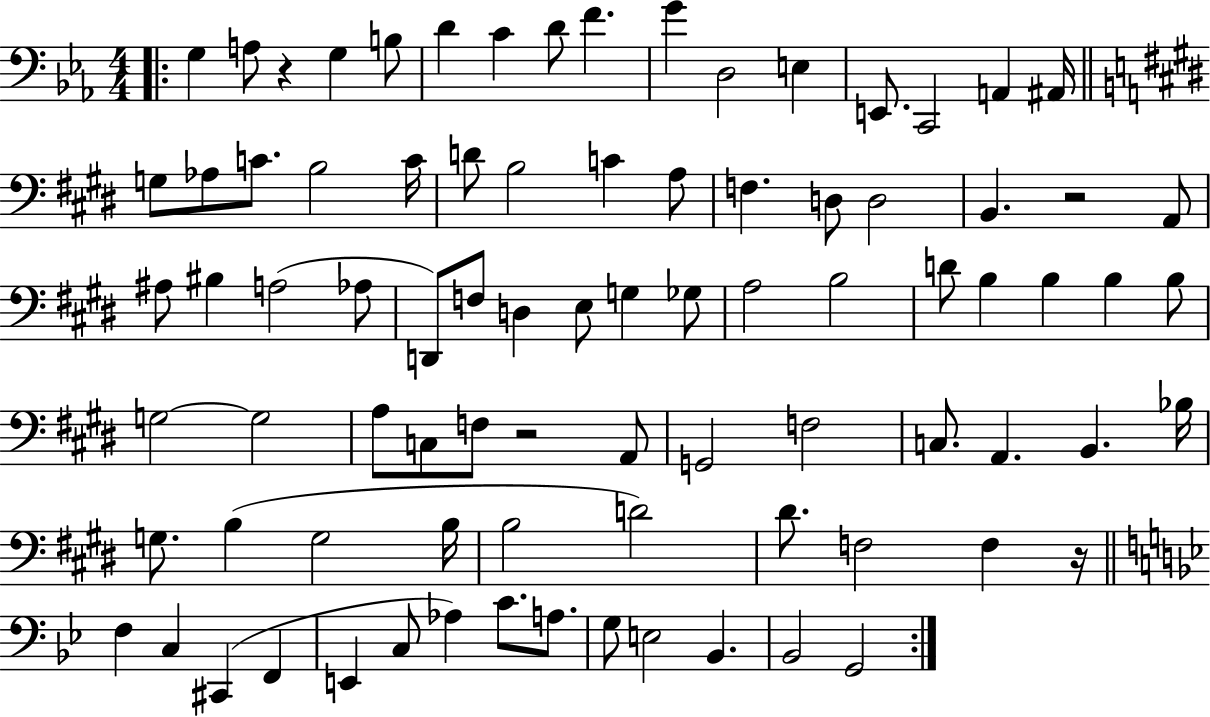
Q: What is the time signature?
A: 4/4